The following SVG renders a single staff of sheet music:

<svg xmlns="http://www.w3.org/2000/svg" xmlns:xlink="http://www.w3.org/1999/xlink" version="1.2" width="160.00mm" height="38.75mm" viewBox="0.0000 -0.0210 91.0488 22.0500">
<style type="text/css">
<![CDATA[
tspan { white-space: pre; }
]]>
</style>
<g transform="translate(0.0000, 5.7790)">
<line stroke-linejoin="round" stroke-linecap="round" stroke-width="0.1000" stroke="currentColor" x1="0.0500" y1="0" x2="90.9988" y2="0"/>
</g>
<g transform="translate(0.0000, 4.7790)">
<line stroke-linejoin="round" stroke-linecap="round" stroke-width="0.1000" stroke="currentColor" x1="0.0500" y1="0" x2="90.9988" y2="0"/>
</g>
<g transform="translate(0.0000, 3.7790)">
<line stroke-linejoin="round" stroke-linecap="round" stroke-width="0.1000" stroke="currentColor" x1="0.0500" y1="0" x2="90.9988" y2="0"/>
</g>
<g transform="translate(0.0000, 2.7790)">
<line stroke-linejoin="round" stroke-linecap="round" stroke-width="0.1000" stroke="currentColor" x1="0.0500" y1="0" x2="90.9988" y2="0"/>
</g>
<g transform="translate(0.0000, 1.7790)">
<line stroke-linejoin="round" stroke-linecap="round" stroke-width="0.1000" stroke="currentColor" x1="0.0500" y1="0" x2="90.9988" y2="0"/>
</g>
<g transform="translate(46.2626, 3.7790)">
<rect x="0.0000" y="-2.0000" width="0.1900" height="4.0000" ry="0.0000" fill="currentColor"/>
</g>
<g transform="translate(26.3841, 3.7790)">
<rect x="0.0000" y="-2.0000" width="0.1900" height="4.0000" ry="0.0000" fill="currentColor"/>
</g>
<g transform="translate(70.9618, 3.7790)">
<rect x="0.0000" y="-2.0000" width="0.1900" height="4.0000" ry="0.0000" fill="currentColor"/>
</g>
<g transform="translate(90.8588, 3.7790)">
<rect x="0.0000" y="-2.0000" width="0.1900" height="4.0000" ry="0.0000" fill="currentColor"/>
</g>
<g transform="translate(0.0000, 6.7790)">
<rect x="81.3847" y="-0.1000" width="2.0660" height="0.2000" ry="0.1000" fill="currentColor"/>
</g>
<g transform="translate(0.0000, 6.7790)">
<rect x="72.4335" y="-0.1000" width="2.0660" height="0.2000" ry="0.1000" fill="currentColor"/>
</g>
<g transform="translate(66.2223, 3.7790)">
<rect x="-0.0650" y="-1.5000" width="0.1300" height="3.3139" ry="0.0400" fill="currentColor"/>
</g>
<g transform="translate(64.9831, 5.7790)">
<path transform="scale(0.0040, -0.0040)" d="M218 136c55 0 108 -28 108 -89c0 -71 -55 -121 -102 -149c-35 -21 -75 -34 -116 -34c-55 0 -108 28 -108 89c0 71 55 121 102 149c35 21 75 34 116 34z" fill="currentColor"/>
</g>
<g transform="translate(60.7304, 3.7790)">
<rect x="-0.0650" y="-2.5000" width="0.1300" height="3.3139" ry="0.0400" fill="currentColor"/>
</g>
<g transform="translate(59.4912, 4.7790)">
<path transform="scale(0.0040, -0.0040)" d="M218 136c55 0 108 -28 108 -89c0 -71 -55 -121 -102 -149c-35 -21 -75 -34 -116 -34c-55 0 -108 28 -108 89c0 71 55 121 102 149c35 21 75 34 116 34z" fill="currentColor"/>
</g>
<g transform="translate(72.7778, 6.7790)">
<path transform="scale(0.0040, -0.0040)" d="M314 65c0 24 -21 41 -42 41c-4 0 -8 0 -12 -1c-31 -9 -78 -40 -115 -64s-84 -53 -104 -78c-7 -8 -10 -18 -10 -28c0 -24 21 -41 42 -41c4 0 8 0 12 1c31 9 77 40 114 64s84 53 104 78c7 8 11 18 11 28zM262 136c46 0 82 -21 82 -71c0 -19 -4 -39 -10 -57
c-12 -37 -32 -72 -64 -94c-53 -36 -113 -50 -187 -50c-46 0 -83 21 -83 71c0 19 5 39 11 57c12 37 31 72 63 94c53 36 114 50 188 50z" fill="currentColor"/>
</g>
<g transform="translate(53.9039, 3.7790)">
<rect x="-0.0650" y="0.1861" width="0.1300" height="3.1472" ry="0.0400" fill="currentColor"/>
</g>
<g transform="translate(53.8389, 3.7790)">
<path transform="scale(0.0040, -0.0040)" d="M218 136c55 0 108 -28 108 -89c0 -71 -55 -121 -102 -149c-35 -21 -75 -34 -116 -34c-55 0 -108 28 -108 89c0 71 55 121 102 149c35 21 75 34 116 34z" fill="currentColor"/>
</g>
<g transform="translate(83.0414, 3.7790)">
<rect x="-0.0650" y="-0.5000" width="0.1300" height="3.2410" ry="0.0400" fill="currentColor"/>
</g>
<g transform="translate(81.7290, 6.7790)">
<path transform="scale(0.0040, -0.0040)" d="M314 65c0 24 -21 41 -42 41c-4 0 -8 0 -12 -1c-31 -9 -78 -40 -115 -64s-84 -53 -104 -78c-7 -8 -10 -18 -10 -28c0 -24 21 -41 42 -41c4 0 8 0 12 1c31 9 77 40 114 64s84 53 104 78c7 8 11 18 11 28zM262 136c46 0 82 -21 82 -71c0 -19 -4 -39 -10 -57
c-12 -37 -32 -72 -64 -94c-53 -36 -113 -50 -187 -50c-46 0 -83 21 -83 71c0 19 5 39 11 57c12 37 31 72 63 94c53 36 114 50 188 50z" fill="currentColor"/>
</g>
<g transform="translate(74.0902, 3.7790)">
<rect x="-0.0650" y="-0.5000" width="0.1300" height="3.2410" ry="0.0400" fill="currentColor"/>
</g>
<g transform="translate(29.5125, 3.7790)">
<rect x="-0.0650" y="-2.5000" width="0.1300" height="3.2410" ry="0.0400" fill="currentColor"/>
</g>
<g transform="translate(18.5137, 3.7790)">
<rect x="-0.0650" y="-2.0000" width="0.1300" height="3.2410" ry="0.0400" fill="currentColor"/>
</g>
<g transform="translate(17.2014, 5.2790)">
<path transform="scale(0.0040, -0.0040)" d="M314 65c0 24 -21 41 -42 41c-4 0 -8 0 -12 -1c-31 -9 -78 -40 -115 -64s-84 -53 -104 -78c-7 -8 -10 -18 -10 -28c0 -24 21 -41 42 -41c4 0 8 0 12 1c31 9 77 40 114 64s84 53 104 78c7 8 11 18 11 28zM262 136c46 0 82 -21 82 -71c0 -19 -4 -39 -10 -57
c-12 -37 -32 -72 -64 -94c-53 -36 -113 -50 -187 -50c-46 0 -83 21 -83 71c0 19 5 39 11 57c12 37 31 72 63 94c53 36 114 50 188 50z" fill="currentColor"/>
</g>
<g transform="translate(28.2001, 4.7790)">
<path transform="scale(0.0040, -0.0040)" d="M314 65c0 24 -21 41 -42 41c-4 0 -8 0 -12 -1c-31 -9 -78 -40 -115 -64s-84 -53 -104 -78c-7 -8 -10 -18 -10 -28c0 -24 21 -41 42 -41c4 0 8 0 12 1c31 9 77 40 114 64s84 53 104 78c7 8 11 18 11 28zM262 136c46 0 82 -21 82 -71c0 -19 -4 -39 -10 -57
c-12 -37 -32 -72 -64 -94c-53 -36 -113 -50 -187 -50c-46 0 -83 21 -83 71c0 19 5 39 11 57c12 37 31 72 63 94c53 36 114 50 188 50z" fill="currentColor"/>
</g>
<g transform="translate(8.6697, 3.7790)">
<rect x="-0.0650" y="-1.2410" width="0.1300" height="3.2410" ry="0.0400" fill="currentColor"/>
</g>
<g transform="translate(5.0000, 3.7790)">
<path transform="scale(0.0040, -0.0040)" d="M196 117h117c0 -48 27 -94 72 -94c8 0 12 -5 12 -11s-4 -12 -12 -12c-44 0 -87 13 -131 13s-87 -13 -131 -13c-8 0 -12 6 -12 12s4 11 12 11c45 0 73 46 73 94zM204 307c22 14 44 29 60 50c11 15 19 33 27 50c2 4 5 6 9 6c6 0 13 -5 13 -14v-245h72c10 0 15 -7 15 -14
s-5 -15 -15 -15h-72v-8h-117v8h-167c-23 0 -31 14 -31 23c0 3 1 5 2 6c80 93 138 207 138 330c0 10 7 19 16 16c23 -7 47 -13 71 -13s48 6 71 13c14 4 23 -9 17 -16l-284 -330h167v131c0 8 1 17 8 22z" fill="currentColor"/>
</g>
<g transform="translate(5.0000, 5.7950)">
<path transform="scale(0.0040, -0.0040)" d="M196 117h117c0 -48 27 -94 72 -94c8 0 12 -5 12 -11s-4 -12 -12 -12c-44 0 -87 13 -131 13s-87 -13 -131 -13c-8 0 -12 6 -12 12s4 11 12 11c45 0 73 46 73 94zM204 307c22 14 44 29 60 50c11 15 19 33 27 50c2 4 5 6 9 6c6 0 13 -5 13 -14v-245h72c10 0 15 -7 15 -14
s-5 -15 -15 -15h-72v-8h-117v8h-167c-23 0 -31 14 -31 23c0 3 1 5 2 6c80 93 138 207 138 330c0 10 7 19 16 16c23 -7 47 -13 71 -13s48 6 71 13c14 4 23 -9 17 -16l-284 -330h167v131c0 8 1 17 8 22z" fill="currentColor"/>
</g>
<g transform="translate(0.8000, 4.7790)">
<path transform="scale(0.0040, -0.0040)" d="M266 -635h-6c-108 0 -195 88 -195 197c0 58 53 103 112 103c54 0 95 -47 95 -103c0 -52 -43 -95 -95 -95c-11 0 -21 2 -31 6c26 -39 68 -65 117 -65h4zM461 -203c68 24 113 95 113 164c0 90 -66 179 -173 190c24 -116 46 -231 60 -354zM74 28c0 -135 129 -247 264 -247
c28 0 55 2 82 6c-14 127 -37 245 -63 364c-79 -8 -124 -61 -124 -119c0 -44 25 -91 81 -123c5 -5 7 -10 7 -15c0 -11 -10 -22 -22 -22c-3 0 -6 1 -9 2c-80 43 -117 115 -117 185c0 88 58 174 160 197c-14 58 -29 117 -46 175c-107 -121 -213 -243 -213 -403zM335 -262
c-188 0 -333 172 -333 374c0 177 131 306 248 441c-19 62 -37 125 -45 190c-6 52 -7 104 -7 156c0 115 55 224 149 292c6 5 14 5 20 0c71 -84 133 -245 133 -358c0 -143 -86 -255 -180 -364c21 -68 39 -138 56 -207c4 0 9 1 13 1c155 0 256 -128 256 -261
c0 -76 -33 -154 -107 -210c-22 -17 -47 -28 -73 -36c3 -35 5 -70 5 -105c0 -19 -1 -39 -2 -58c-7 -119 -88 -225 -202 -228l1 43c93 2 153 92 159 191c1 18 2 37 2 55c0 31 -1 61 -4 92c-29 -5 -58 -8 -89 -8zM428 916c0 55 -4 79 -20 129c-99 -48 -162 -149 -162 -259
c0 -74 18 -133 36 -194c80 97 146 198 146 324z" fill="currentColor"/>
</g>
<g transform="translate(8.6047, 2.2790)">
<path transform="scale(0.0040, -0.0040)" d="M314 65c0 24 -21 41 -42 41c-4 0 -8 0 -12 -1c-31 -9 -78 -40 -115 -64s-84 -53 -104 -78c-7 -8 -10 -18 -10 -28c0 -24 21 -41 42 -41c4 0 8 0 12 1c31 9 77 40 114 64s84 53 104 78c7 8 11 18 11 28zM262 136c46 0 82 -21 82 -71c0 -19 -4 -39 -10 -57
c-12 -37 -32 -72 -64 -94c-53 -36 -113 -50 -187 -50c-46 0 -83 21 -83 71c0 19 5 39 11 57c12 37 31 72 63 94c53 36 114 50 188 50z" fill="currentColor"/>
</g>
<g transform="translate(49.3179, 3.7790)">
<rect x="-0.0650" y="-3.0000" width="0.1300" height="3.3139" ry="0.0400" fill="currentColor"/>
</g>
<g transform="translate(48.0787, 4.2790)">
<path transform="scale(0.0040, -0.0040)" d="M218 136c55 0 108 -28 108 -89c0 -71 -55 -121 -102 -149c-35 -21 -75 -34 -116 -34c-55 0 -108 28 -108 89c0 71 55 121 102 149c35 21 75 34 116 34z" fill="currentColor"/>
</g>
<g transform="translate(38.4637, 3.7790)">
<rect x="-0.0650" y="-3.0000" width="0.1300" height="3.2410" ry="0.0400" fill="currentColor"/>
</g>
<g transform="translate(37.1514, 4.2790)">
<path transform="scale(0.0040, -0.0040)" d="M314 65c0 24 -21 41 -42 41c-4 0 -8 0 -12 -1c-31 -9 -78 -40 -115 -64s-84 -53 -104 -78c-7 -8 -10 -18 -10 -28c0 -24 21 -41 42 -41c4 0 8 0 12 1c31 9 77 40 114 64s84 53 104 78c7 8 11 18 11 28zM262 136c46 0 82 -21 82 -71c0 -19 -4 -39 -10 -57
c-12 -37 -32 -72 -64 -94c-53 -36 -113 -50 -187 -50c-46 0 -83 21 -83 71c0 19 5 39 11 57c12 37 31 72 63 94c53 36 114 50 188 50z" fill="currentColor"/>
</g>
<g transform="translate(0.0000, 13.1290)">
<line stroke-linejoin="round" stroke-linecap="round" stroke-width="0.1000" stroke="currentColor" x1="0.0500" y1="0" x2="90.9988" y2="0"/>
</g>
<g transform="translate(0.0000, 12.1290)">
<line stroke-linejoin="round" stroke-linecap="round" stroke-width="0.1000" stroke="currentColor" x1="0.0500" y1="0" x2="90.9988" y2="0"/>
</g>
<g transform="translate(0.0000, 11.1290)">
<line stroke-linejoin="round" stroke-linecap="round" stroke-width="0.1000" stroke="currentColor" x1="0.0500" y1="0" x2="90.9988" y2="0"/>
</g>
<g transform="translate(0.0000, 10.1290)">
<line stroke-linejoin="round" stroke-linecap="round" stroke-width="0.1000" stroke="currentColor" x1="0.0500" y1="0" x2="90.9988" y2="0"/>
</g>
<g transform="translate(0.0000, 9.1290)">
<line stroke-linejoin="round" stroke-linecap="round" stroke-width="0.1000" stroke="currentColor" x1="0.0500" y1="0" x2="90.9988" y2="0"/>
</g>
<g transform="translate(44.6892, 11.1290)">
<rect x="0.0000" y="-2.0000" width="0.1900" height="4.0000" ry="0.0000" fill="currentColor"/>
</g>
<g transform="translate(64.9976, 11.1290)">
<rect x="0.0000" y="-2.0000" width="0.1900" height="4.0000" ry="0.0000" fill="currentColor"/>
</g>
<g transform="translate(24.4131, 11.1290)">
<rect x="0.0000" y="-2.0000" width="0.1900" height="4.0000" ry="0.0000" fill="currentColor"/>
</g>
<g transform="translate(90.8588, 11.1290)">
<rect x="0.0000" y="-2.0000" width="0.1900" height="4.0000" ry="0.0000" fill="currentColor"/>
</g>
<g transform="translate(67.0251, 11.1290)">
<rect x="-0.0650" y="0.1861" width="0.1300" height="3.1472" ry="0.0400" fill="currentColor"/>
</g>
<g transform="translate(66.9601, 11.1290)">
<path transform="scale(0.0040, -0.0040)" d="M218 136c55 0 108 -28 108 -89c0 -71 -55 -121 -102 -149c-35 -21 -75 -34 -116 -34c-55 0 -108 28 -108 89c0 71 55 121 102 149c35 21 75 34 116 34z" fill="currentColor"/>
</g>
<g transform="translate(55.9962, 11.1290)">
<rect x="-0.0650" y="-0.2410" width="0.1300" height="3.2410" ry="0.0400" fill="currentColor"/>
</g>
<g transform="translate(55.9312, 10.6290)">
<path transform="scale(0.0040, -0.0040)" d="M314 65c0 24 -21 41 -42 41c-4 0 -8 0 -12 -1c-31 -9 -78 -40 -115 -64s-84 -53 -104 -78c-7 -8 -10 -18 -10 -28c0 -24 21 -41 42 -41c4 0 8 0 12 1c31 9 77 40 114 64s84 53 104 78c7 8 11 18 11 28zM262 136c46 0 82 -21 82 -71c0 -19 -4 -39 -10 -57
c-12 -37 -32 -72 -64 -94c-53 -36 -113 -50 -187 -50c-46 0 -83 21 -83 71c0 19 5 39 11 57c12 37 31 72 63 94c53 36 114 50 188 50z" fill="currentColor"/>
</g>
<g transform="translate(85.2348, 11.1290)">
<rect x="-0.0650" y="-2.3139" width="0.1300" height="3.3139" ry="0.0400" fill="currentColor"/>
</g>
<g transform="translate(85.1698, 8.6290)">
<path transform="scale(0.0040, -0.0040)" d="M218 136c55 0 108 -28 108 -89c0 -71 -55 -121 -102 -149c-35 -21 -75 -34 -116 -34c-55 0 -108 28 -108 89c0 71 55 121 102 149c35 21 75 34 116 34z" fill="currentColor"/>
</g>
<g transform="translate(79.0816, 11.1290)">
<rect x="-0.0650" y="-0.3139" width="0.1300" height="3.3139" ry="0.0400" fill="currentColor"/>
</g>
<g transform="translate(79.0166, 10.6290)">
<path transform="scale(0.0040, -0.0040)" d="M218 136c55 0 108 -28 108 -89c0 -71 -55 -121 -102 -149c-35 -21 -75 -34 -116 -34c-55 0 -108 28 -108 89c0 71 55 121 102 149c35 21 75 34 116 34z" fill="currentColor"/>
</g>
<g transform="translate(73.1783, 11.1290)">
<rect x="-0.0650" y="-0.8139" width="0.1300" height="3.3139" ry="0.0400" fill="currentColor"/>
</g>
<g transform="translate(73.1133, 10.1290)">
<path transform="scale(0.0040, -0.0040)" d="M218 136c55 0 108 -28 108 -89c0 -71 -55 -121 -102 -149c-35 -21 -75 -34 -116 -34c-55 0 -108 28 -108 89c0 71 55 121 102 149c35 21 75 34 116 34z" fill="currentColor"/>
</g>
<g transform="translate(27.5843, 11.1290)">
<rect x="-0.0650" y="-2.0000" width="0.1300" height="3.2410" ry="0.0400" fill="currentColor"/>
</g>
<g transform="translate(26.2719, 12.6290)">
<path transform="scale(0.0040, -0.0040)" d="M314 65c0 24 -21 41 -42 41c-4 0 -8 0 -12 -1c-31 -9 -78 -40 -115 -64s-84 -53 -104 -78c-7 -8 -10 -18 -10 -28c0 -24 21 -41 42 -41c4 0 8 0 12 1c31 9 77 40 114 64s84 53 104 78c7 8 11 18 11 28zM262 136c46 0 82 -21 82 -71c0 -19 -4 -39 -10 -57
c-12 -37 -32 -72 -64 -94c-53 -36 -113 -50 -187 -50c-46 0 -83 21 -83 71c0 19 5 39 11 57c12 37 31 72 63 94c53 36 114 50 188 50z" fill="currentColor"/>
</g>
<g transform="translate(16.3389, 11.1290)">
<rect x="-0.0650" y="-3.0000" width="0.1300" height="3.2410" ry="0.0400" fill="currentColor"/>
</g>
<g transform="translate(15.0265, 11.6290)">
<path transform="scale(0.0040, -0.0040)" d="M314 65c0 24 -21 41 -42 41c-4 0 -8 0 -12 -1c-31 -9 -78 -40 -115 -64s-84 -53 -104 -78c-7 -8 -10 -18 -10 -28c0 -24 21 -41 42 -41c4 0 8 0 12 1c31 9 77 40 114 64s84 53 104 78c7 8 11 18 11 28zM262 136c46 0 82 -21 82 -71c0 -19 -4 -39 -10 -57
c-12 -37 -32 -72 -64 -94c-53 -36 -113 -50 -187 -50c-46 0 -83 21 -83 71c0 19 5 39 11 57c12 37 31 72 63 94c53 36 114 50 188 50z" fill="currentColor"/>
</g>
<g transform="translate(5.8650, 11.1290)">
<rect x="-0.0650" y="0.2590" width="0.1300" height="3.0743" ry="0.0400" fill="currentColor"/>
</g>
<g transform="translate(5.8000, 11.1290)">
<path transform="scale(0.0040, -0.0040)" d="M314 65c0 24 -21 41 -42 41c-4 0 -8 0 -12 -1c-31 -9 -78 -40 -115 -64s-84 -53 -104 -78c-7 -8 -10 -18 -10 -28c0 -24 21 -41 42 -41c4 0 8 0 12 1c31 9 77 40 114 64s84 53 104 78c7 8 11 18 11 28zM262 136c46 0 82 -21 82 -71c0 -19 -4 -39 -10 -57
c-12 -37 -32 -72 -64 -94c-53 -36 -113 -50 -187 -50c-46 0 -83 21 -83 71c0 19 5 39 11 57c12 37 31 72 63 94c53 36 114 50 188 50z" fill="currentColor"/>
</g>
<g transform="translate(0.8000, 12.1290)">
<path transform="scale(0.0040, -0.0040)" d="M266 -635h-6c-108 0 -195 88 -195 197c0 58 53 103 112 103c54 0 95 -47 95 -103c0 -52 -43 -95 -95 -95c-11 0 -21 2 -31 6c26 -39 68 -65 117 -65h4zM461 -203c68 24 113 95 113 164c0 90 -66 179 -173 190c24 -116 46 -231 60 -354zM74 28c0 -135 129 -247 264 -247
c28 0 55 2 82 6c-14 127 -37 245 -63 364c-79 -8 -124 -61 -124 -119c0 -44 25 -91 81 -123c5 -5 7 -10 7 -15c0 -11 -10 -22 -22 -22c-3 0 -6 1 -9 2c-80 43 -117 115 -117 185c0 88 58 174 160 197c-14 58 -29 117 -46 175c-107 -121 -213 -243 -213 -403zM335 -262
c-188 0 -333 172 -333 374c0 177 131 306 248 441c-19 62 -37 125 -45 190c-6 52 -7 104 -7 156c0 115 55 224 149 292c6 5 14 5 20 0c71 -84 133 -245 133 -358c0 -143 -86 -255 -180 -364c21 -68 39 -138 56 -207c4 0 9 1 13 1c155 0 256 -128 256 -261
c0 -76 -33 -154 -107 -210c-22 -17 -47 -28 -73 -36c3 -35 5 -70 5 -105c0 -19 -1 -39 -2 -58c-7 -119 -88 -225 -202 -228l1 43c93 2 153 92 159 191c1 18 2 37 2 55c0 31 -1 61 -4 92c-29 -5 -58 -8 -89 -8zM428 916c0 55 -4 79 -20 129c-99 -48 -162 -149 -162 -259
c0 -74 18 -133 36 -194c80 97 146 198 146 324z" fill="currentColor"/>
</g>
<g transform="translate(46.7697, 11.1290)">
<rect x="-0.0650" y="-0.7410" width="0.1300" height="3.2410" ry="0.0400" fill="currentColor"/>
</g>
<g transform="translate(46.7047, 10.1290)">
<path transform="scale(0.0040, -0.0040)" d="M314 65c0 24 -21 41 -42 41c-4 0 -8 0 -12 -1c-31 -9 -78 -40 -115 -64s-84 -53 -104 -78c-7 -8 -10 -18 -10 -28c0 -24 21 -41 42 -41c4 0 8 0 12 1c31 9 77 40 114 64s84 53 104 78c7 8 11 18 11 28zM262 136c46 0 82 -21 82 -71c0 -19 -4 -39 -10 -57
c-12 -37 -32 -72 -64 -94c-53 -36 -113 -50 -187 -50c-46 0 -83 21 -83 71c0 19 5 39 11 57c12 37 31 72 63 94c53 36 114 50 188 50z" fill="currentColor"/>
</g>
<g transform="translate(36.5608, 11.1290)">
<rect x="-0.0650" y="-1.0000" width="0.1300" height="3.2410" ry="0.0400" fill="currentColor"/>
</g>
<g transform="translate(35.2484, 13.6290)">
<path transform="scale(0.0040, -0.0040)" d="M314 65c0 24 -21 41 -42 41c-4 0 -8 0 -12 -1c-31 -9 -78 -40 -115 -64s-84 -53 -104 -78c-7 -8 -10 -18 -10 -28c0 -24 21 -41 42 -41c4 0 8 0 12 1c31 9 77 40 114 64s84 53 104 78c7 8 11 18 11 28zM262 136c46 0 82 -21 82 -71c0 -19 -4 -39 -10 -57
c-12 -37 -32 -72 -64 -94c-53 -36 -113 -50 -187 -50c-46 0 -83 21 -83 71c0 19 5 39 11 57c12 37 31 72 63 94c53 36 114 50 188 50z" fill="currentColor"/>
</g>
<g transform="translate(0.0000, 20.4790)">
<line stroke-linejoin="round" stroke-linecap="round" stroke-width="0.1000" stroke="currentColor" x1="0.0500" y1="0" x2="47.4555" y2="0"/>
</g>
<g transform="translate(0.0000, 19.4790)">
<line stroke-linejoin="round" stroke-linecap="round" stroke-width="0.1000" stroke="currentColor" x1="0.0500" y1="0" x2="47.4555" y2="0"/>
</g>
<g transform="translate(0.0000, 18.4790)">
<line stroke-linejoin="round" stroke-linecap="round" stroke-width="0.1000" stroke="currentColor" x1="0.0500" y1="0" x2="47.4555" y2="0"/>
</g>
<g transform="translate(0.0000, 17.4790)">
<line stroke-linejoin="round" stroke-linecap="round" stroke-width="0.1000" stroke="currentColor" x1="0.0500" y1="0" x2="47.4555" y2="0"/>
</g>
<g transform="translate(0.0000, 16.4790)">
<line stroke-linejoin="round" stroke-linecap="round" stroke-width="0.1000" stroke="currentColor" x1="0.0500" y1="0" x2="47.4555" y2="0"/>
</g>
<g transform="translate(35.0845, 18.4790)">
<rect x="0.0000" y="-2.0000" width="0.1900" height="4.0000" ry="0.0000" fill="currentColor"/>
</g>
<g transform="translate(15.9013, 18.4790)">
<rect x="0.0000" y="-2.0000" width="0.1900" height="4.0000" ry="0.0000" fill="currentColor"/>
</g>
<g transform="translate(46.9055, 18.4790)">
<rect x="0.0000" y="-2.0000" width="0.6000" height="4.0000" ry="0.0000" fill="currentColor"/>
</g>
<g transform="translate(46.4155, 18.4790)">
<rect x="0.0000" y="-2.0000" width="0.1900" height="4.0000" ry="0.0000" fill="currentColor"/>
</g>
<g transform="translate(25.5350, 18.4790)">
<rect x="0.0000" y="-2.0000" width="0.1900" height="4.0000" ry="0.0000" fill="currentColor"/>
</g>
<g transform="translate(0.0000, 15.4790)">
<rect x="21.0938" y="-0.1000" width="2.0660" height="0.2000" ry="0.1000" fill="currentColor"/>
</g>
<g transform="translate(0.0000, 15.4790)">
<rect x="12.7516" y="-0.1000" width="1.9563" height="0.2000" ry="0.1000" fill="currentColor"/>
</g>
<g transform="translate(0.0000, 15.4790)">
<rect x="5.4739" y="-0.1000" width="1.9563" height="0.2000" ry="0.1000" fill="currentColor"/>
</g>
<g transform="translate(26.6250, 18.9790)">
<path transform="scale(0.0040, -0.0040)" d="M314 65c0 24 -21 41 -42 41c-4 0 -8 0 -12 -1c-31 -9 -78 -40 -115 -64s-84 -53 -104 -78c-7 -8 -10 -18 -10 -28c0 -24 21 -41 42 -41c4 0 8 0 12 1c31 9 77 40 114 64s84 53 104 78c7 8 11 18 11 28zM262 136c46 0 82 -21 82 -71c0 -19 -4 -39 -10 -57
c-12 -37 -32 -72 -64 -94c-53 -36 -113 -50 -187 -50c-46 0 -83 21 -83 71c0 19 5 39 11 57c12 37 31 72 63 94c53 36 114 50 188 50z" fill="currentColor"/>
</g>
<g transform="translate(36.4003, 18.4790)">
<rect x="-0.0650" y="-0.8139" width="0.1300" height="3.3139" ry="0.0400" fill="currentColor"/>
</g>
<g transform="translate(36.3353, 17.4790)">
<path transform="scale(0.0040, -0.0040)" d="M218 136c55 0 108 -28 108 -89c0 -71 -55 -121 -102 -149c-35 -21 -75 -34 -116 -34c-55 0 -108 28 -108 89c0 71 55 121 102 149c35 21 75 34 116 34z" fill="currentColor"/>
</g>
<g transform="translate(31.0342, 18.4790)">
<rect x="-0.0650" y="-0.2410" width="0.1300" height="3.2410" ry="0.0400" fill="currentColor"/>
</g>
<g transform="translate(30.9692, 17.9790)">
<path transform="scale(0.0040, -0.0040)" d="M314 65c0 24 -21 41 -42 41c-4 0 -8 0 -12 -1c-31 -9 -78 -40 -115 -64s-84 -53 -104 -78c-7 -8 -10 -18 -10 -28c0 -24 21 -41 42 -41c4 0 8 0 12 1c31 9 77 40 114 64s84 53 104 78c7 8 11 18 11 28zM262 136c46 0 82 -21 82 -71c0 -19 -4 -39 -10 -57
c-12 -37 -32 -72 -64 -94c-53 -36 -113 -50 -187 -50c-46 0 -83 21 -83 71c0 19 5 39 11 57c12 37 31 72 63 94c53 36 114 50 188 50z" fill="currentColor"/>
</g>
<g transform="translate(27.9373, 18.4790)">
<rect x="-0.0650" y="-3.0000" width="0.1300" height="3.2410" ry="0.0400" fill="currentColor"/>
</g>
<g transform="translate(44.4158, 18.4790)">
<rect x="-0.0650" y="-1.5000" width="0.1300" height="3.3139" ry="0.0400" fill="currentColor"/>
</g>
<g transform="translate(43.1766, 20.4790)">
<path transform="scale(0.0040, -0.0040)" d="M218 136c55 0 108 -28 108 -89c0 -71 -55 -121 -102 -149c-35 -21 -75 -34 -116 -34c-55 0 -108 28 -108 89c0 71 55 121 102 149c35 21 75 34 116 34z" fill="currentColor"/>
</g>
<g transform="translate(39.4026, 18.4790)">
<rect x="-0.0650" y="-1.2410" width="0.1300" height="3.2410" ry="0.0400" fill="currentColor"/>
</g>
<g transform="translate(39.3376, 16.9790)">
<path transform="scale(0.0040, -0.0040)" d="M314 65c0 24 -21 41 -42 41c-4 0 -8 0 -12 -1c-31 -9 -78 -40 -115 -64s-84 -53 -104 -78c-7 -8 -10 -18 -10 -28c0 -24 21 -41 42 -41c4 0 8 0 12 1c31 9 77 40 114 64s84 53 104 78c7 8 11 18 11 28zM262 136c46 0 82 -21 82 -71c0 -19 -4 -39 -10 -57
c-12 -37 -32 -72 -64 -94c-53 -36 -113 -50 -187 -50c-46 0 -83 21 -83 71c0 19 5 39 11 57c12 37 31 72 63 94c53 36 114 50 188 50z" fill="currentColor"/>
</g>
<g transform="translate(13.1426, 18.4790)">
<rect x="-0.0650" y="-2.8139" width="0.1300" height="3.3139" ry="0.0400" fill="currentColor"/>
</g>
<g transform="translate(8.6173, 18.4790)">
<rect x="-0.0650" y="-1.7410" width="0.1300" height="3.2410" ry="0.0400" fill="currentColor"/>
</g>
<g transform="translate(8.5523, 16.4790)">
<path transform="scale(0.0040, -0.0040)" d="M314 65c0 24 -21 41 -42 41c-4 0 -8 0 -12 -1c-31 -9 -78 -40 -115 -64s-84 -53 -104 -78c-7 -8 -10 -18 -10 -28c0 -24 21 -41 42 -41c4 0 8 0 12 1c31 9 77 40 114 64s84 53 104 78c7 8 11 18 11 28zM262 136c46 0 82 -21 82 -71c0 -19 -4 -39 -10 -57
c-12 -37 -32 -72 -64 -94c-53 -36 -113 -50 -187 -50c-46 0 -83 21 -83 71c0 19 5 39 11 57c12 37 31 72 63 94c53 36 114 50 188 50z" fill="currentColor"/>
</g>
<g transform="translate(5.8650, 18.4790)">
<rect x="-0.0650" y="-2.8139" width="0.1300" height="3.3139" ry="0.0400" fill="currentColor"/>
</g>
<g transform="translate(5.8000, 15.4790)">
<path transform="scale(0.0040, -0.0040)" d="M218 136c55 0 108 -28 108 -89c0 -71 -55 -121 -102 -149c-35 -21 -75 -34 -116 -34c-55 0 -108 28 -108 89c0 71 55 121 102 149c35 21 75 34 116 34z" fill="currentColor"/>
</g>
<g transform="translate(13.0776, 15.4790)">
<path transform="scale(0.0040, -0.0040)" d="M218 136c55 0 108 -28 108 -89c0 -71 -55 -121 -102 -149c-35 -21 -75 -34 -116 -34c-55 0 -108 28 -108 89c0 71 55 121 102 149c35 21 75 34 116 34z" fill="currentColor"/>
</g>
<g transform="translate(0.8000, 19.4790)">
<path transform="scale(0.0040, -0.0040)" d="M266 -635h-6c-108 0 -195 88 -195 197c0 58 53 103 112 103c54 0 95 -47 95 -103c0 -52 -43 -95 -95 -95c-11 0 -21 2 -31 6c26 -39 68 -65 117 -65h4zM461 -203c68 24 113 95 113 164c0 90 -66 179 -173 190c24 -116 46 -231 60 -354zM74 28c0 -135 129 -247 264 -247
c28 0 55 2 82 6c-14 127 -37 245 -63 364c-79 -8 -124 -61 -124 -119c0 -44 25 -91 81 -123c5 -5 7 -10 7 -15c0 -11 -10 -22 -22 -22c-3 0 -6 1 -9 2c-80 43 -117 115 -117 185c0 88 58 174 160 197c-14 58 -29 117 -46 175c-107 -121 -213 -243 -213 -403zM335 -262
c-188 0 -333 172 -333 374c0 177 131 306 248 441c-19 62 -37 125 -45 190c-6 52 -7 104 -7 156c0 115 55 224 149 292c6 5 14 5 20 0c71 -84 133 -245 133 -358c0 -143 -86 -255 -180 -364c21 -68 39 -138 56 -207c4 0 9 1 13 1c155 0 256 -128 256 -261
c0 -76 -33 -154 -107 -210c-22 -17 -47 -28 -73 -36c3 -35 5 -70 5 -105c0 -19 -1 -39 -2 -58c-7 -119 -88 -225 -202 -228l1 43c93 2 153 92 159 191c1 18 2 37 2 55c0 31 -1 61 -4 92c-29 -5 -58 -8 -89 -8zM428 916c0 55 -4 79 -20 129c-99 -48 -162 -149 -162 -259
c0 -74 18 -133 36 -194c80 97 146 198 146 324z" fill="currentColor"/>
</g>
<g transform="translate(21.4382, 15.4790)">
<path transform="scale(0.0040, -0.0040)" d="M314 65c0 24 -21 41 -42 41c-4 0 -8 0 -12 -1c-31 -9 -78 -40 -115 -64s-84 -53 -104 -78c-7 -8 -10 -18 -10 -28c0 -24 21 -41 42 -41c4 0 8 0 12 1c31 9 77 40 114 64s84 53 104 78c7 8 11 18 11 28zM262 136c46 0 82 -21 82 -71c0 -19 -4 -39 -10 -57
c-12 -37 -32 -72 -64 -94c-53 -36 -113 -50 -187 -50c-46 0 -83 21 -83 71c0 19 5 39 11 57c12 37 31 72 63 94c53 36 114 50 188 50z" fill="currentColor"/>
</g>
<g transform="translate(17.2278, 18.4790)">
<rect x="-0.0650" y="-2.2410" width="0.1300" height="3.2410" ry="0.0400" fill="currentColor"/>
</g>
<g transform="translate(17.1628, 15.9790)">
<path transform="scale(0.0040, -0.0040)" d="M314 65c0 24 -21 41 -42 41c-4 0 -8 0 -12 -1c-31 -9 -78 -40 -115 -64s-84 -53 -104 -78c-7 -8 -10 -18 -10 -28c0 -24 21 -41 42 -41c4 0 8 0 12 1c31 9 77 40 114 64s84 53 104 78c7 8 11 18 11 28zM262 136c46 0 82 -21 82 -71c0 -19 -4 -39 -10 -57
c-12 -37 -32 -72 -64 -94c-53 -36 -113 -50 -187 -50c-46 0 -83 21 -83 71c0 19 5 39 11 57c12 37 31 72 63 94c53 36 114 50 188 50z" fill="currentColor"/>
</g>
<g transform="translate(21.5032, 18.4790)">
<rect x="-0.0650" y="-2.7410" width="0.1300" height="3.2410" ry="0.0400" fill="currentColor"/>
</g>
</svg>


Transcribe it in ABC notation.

X:1
T:
M:4/4
L:1/8
K:C
e4 F4 | G4 A4 | A2 B2 G2 E2 | C4 C4 |
B4 A4 | F4 D4 | d4 c4 | B2 d2 c2 g2 |
a2 f4 a2 | g4 a4 | A4 c4 | d2 e4 E2 |]